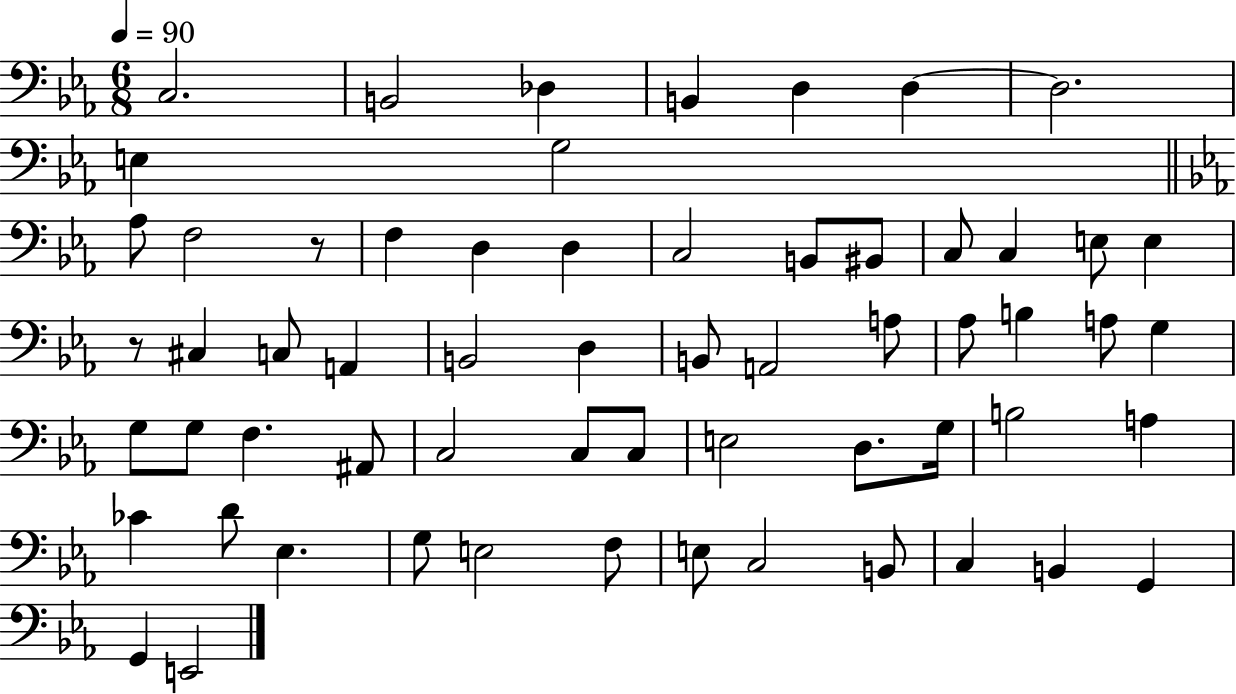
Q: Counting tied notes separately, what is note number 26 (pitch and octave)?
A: D3